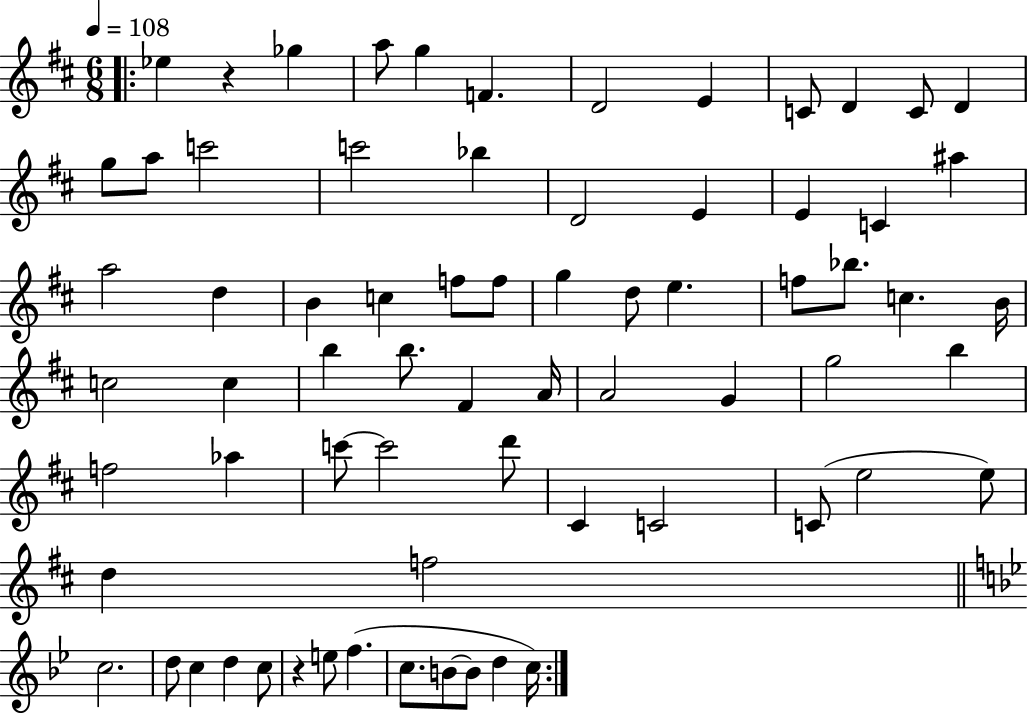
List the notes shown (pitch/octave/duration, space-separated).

Eb5/q R/q Gb5/q A5/e G5/q F4/q. D4/h E4/q C4/e D4/q C4/e D4/q G5/e A5/e C6/h C6/h Bb5/q D4/h E4/q E4/q C4/q A#5/q A5/h D5/q B4/q C5/q F5/e F5/e G5/q D5/e E5/q. F5/e Bb5/e. C5/q. B4/s C5/h C5/q B5/q B5/e. F#4/q A4/s A4/h G4/q G5/h B5/q F5/h Ab5/q C6/e C6/h D6/e C#4/q C4/h C4/e E5/h E5/e D5/q F5/h C5/h. D5/e C5/q D5/q C5/e R/q E5/e F5/q. C5/e. B4/e B4/e D5/q C5/s